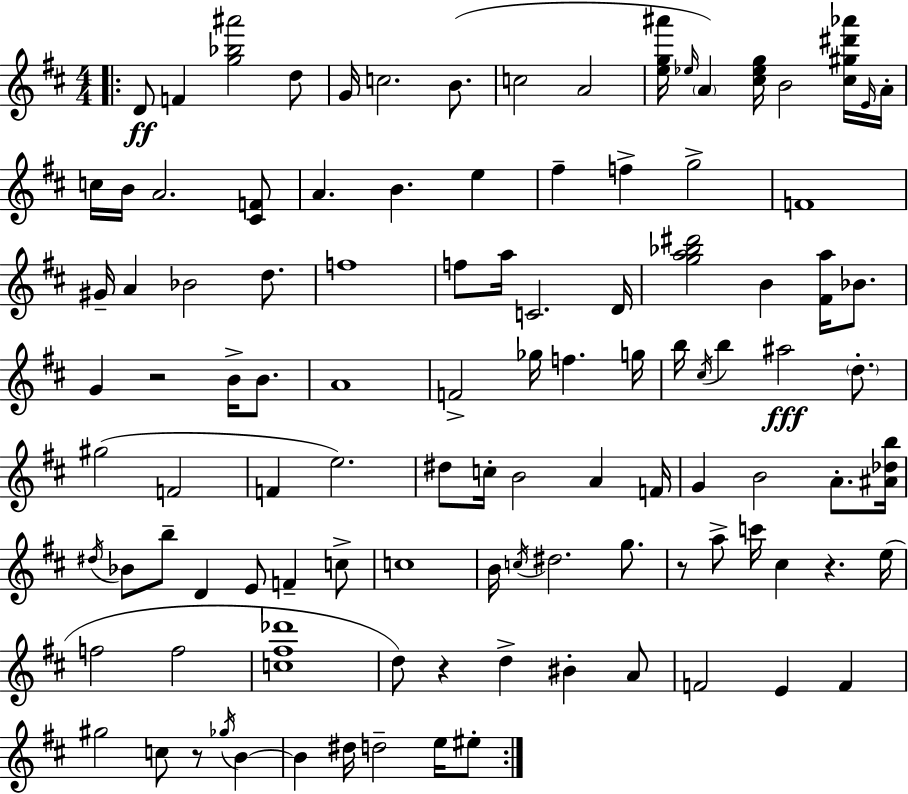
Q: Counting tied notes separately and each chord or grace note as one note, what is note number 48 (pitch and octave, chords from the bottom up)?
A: F5